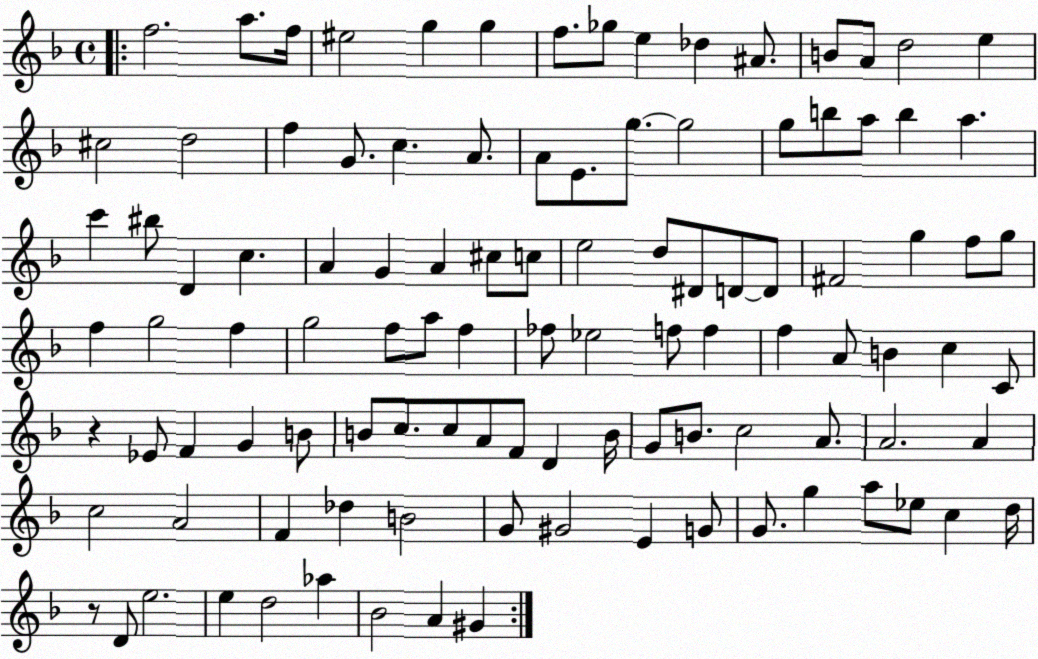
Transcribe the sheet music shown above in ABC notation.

X:1
T:
M:C
L:1/8
K:F
|: f6 a3/2 f/2 | ^e4 g2 g2 | f3/2 _g e2 _d2 ^A3/2 | =B A d4 e2 |
^c4 d4 | f2 G3/2 c3 A3/2 | A E3/2 g3/2- g4 | g =b a =b2 a3 |
c'2 ^b D2 c3 | A2 G2 A2 ^c =c | e4 d ^D =D- =D | ^F4 g2 =f g |
f2 g4 f2 | g4 f a f2 | _f _e4 =f =f2 | f2 A =B2 c2 C |
z2 _E F2 G2 =B | =B c3/2 c A F D2 =B/2 | G =B3/2 c4 A3/2 | A6 A2 |
c4 A4 | F2 _d2 =B4 | G ^G4 E2 =G | G3/2 g2 a _e c2 d/2 |
z D e6 | e2 d4 _a2 | B4 A2 ^G2 :|